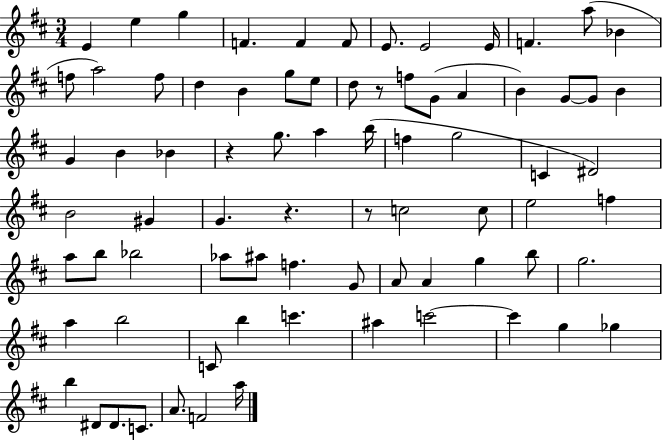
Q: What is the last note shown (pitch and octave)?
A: A5